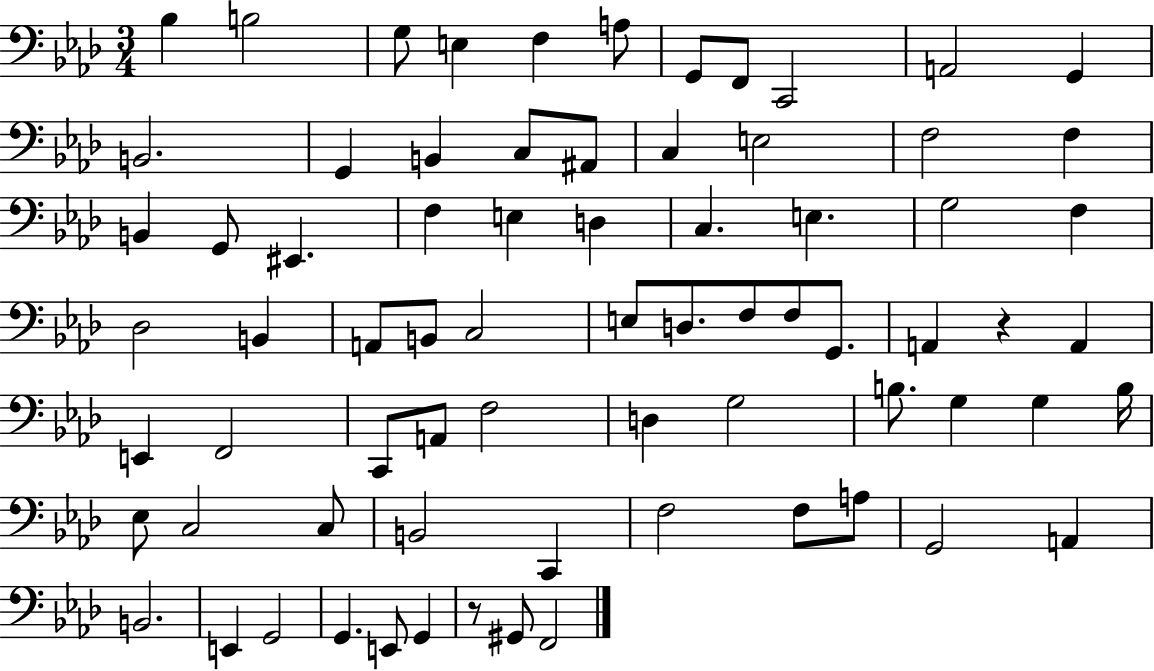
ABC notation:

X:1
T:
M:3/4
L:1/8
K:Ab clef=bass
B,2 =B,4 | G, =E,2 F,2 =A, | G,, F,, C,,4 | =A,,4 G,,2 |
=B,,6 | G,,2 =B,,2 C, ^A,, | C,2 =E,4 | F,4 F,2 |
=B,,2 G,, ^E,,3 | F,2 =E,2 =D,2 | C,3 =E,3 | G,4 F,2 |
D,4 =B,,2 | =A,, =B,, C,4 | =E, =D,3/2 F, F, G,,3/2 | =A,,2 z2 =A,,2 |
=E,,2 F,,4 | C,, =A,, F,4 | =D,2 G,4 | =B,3/2 G,2 G,2 =B,/2 |
E, C,4 C, | =B,,4 C,,2 | F,4 F, =A, | G,,4 =A,,2 |
=B,,6 | =E,,2 G,,4 | G,,3 =E,, G,,2 | z ^G,, F,,4 |]